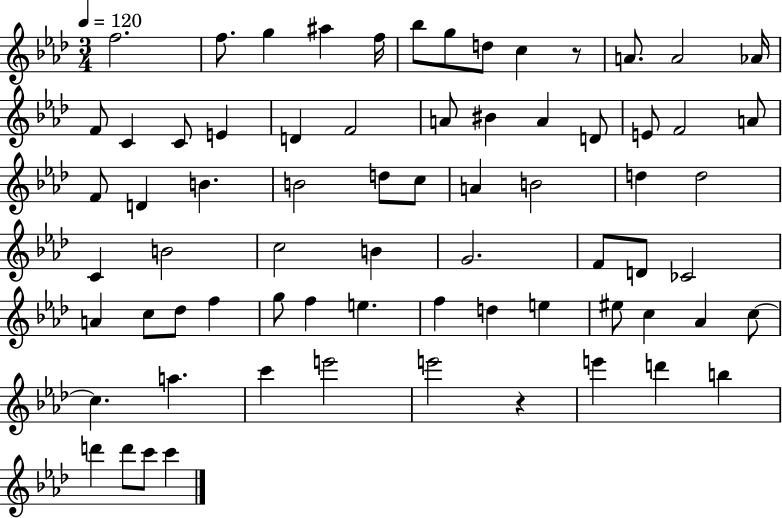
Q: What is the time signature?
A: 3/4